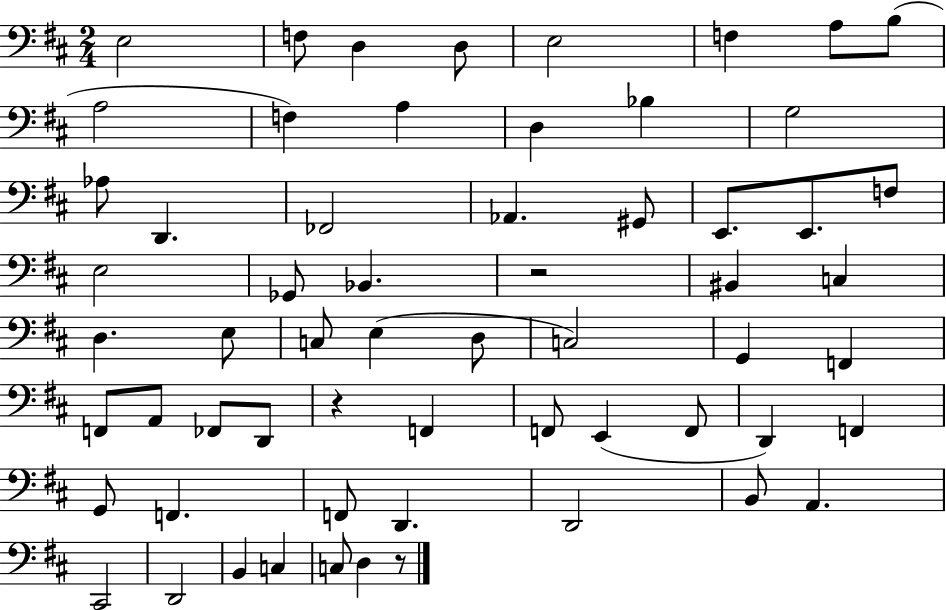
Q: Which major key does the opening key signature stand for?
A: D major